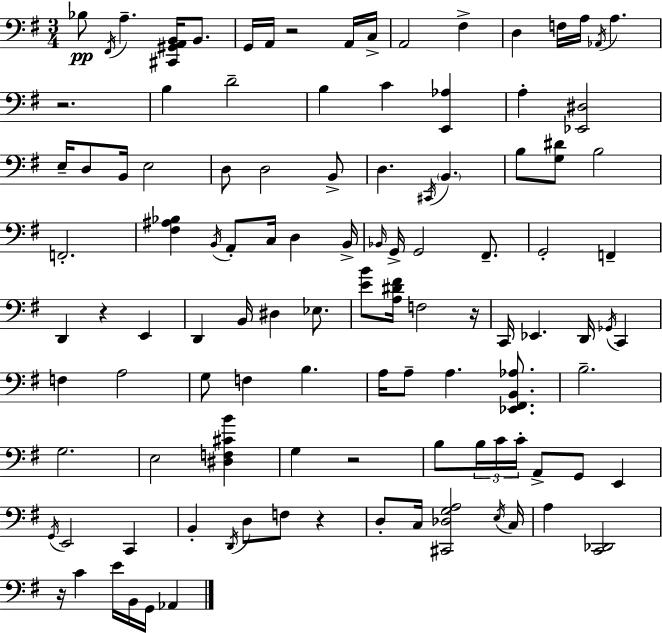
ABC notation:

X:1
T:
M:3/4
L:1/8
K:Em clef=bass
!pp!_B, {/F,,/2} !tenuto!A,3 [^C,,^G,,A,,=B,,]/2 =B,,3/2 | G,,/2 A,,/2 z4 A,,/2 !accent!C,/2 | A,,4 !accent!F,2 | D,2 =F,/2 A,/2 {/_A,,/2} =A,3 |
z6 | B,2 !tenuto!D4 | B,2 C2 [E,,_A,]2 | .A,2 [_E,,^D,]4 |
!tenuto!E,/2 D, B,,/2 E,4 | D, D,4 !accent!B,, | D,3 {/^C,,/2} B,,3 | B, [G,^D] B,4 |
.=F,,6 | [F,^A,_B,]2 {/=B,,/2} .=A,, C,/2 D,2 !accent!=B,,/2 | {_B,,/2} !accent!G,,/2 G,,4 !tenuto!F,,3/2 | .G,,4 !tenuto!=F,,2 |
D,,2 z2 E,,2 | D,,2 B,,/2 ^D,2 _E,3/2 | [EB] [A,^DF]/2 =F,4 z/2 | C,,/2 _E,,3 D,,/2 {/_G,,/2} C,,2 |
=F,2 A,4 | G, =F,2 B,3 | A,/2 !tenuto!A, A,3 [_E,,F,,B,,_A,]3/2 | !tenuto!B,6 |
G,6 | E,4 [^D,=F,^CB]2 | G,2 z4 | B, (3B,/2 C/2 .C/2 !accent!A,, G,, E,,2 |
{/G,,/2} E,,4 C,,2 | .B,,2 {/D,,/2} D, =F, z2 | .D, C,/2 [^C,,_D,G,A,]4 {/E,/2} =C,/2 | A,2 [C,,_D,,]4 |
z/2 C2 E/2 B,,/2 G,,/2 _A,,2 |]